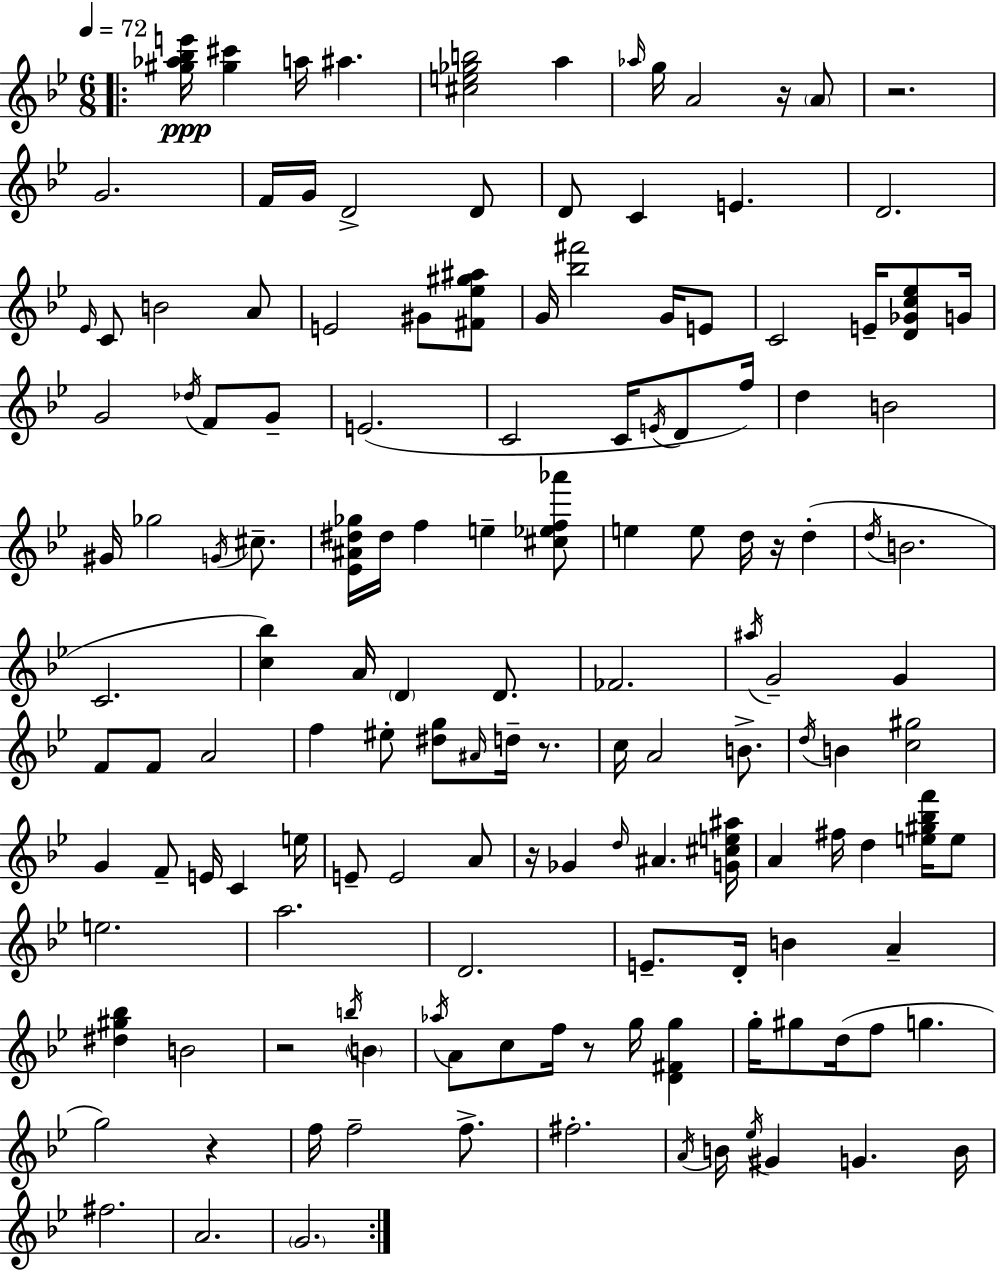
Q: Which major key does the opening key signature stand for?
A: Bb major